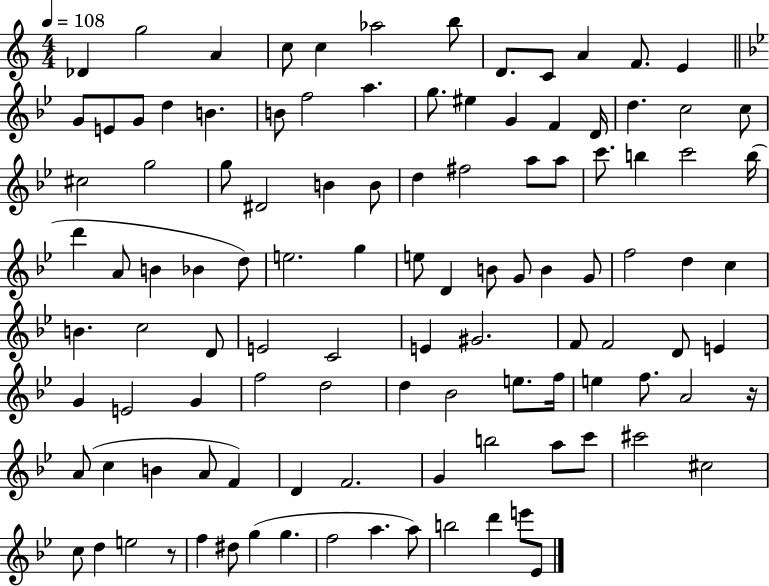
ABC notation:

X:1
T:
M:4/4
L:1/8
Q:1/4=108
K:C
_D2 g4 A2 | c c2 _a4 b | D3/2 C A2 F3/2 E2 ||
K:Bb
G =E G d2 =B3 | =B f4 a3 | g3/2 ^e2 G2 F2 D/2 | d3 c4 c |
^c4 g4 | g ^D4 =B2 =B | d2 ^f4 a a | c'3/2 =b2 c'4 (=b/2 |
d'2 A =B2 _B2 d) | =e6 g2 | =e D2 =B G =B2 G | f4 d2 c2 |
=B3 c4 D | =E4 C4 | =E2 ^G6 | F F4 D =E2 |
G2 =E4 G2 | f4 d4 | d2 B4 =e3/2 f/2 | =e2 f3/2 A4 z/2 |
(A c2 =B2 A F2) | D2 F6 | G2 =b4 a c' | ^c'4 ^c4 |
c d2 =e4 z | f2 ^d (g2 g3 | f4 a3 a) | =b4 d'2 =e' _E |]